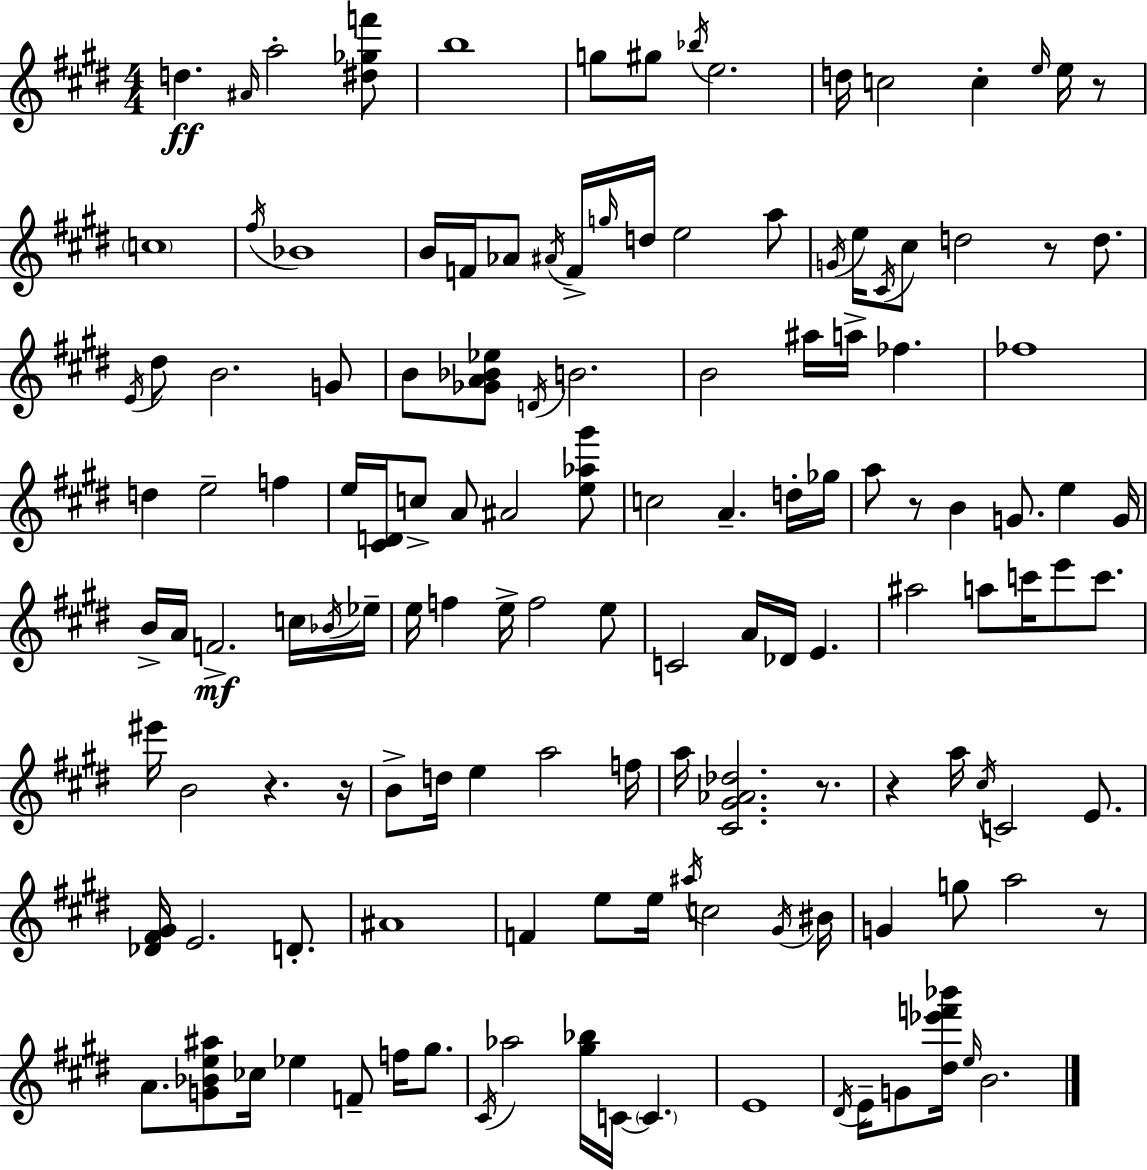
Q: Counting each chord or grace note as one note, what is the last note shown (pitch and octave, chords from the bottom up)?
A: B4